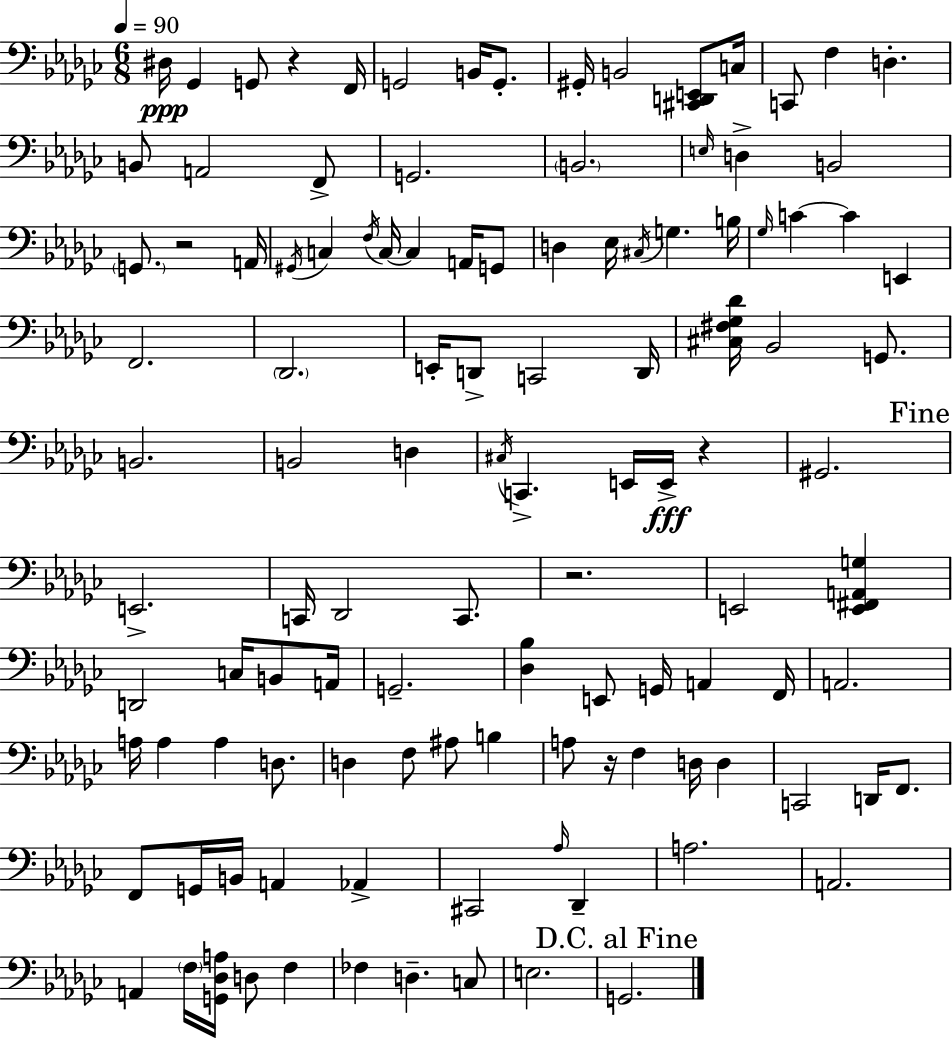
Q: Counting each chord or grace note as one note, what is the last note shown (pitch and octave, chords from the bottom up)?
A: G2